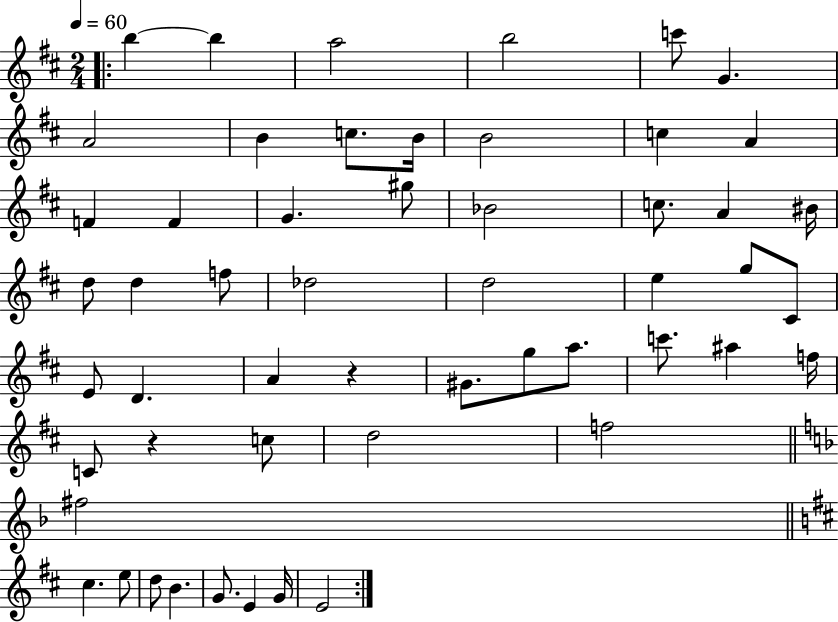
X:1
T:
M:2/4
L:1/8
Q:1/4=60
K:D
|: b2- b2 | a4 | b4 | =c' G3 |
A4 | B2 =c3/2 B/2 | B4 | =c2 A2 |
=F2 =F2 | G3 ^g | _B4 | =c3/2 A2 ^B/2 |
d d2 =f | _d4 | d4 | e2 g C |
E D3 | A2 z2 | ^G3/2 =g a3/2 | =c'3/2 ^a2 =f/2 |
=C z2 =c | d4 | =f4 ||
K:Dm
^f4 ||
K:D
c3 e | d B3 | G3/2 E2 G/2 | E4 :|